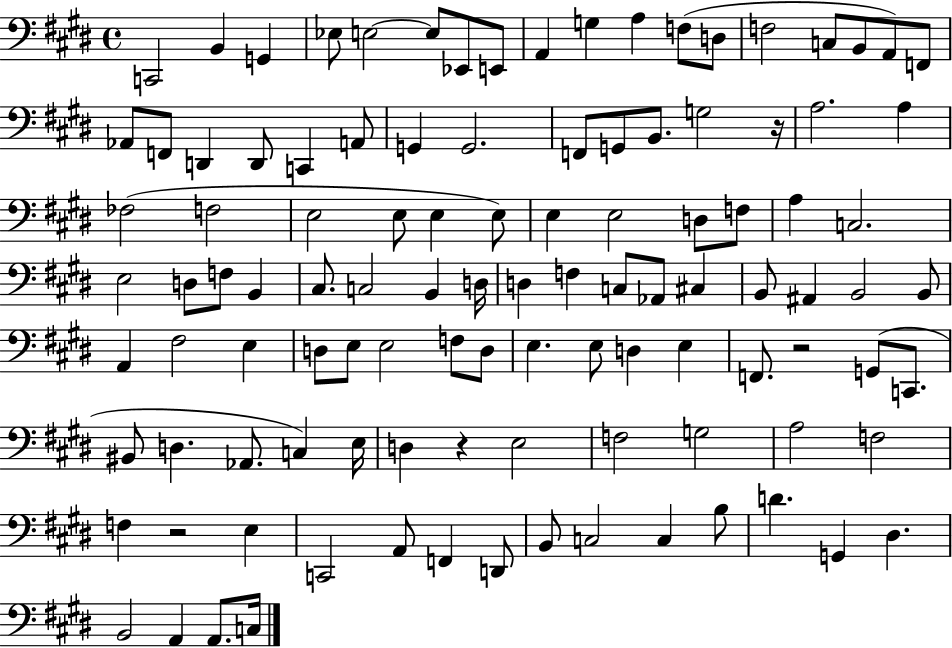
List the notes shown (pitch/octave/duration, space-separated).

C2/h B2/q G2/q Eb3/e E3/h E3/e Eb2/e E2/e A2/q G3/q A3/q F3/e D3/e F3/h C3/e B2/e A2/e F2/e Ab2/e F2/e D2/q D2/e C2/q A2/e G2/q G2/h. F2/e G2/e B2/e. G3/h R/s A3/h. A3/q Fb3/h F3/h E3/h E3/e E3/q E3/e E3/q E3/h D3/e F3/e A3/q C3/h. E3/h D3/e F3/e B2/q C#3/e. C3/h B2/q D3/s D3/q F3/q C3/e Ab2/e C#3/q B2/e A#2/q B2/h B2/e A2/q F#3/h E3/q D3/e E3/e E3/h F3/e D3/e E3/q. E3/e D3/q E3/q F2/e. R/h G2/e C2/e. B#2/e D3/q. Ab2/e. C3/q E3/s D3/q R/q E3/h F3/h G3/h A3/h F3/h F3/q R/h E3/q C2/h A2/e F2/q D2/e B2/e C3/h C3/q B3/e D4/q. G2/q D#3/q. B2/h A2/q A2/e. C3/s